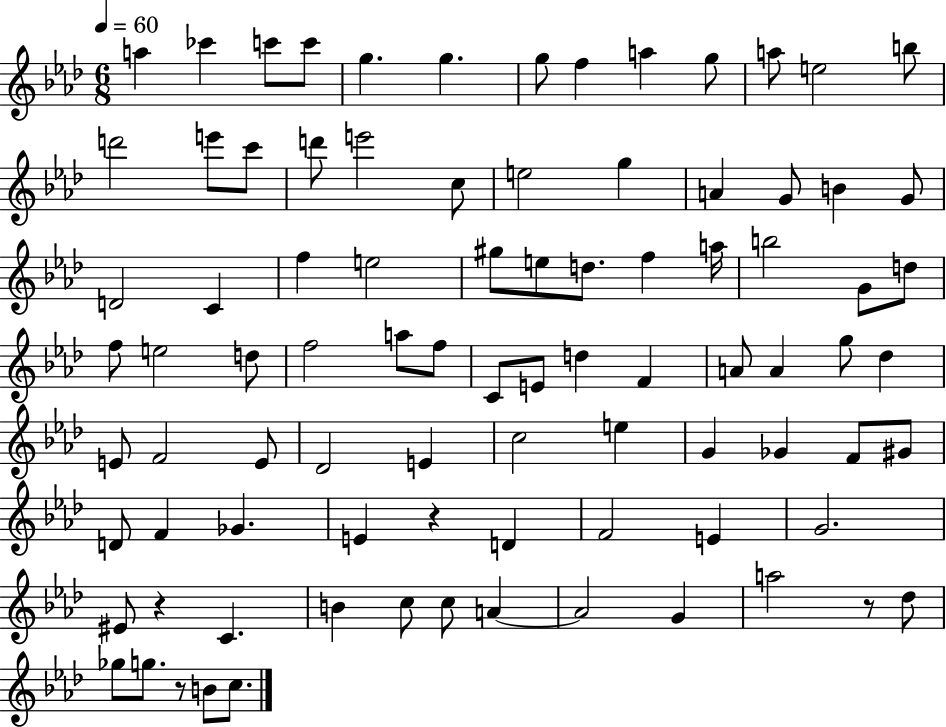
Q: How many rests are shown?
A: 4